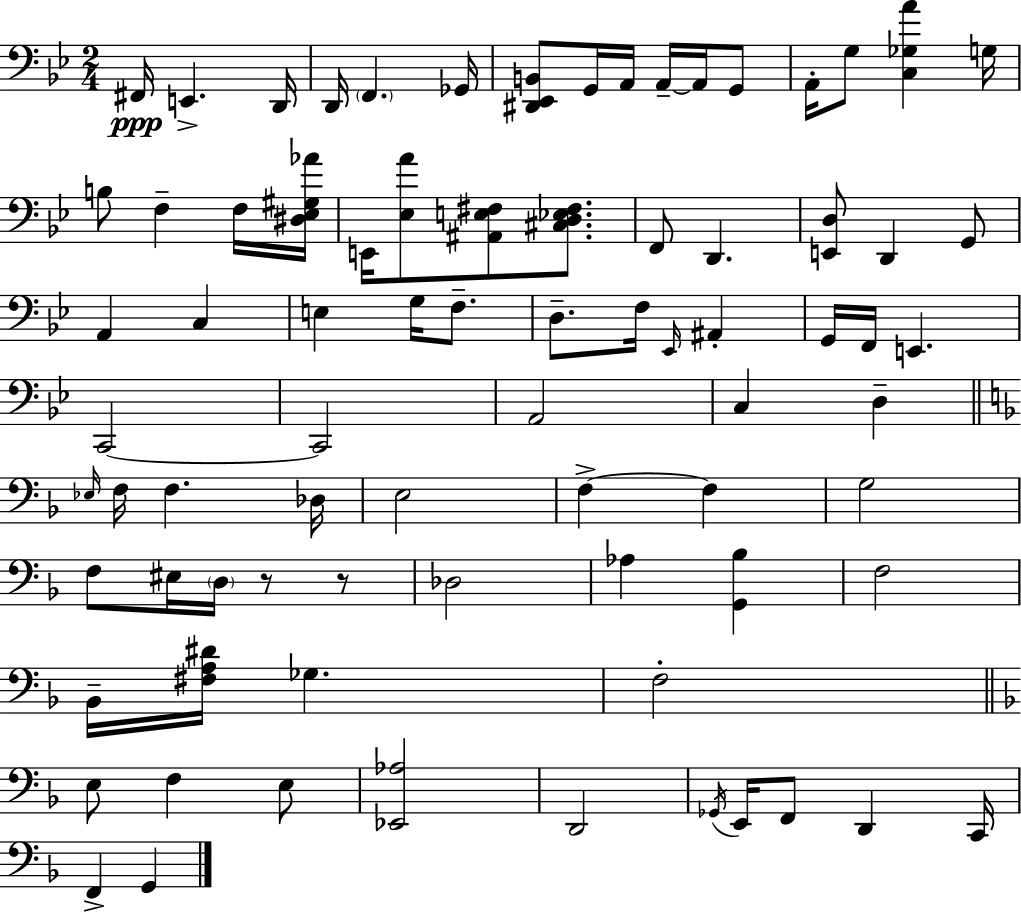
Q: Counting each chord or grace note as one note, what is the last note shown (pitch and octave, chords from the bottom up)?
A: G2